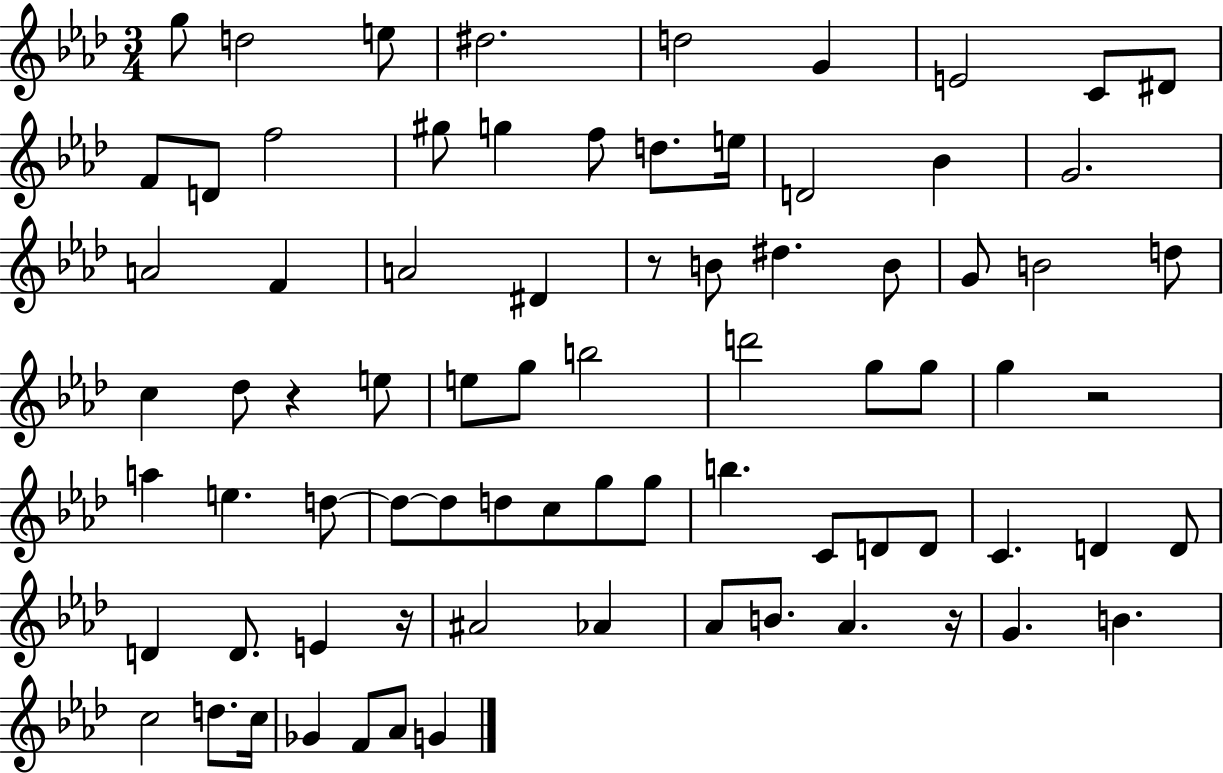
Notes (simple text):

G5/e D5/h E5/e D#5/h. D5/h G4/q E4/h C4/e D#4/e F4/e D4/e F5/h G#5/e G5/q F5/e D5/e. E5/s D4/h Bb4/q G4/h. A4/h F4/q A4/h D#4/q R/e B4/e D#5/q. B4/e G4/e B4/h D5/e C5/q Db5/e R/q E5/e E5/e G5/e B5/h D6/h G5/e G5/e G5/q R/h A5/q E5/q. D5/e D5/e D5/e D5/e C5/e G5/e G5/e B5/q. C4/e D4/e D4/e C4/q. D4/q D4/e D4/q D4/e. E4/q R/s A#4/h Ab4/q Ab4/e B4/e. Ab4/q. R/s G4/q. B4/q. C5/h D5/e. C5/s Gb4/q F4/e Ab4/e G4/q